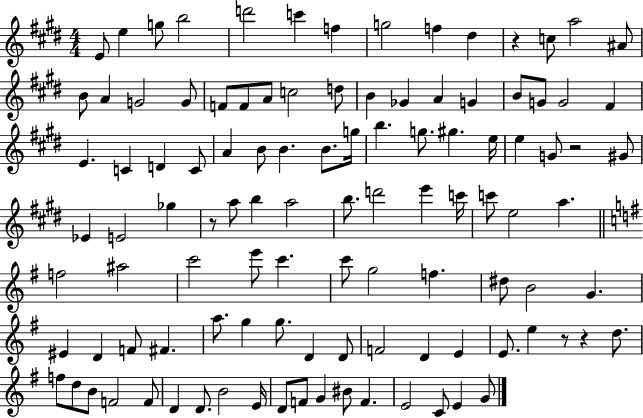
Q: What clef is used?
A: treble